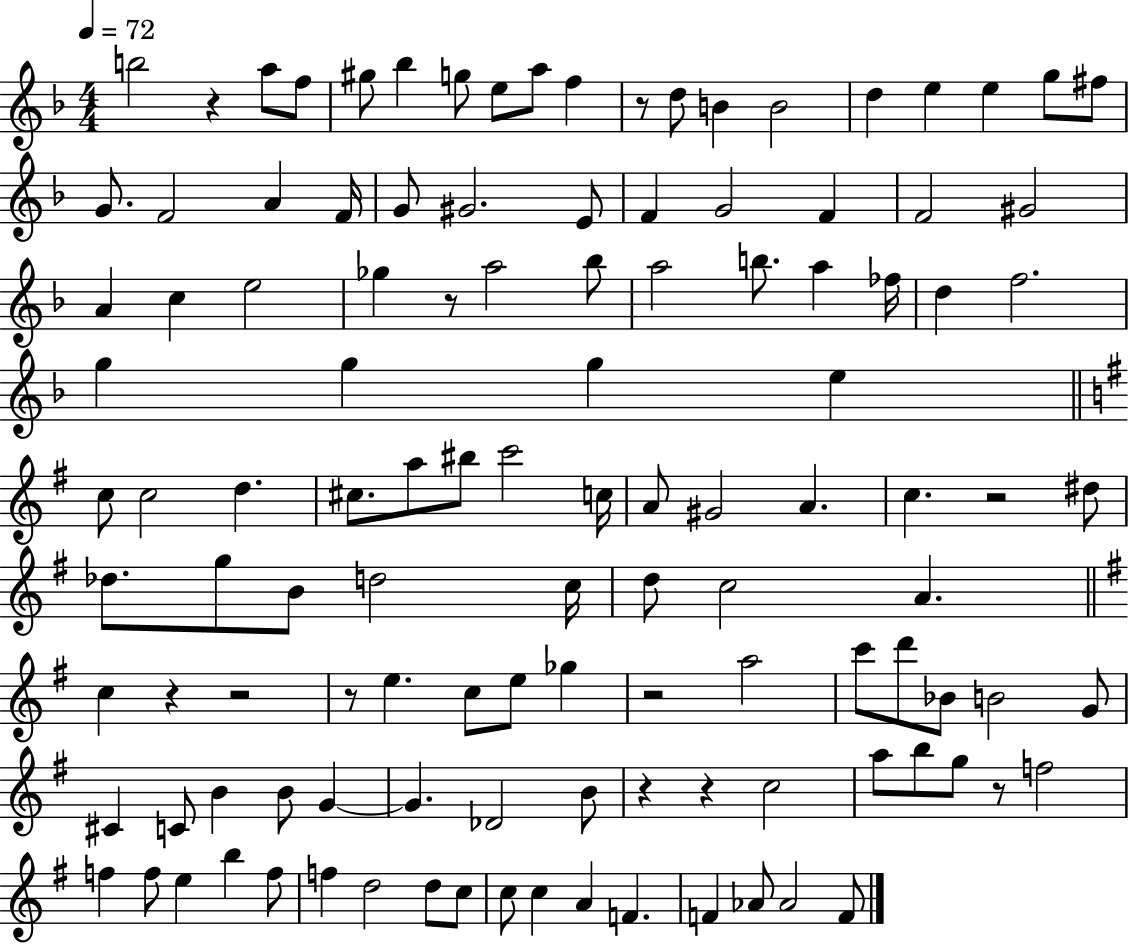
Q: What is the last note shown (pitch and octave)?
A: F4